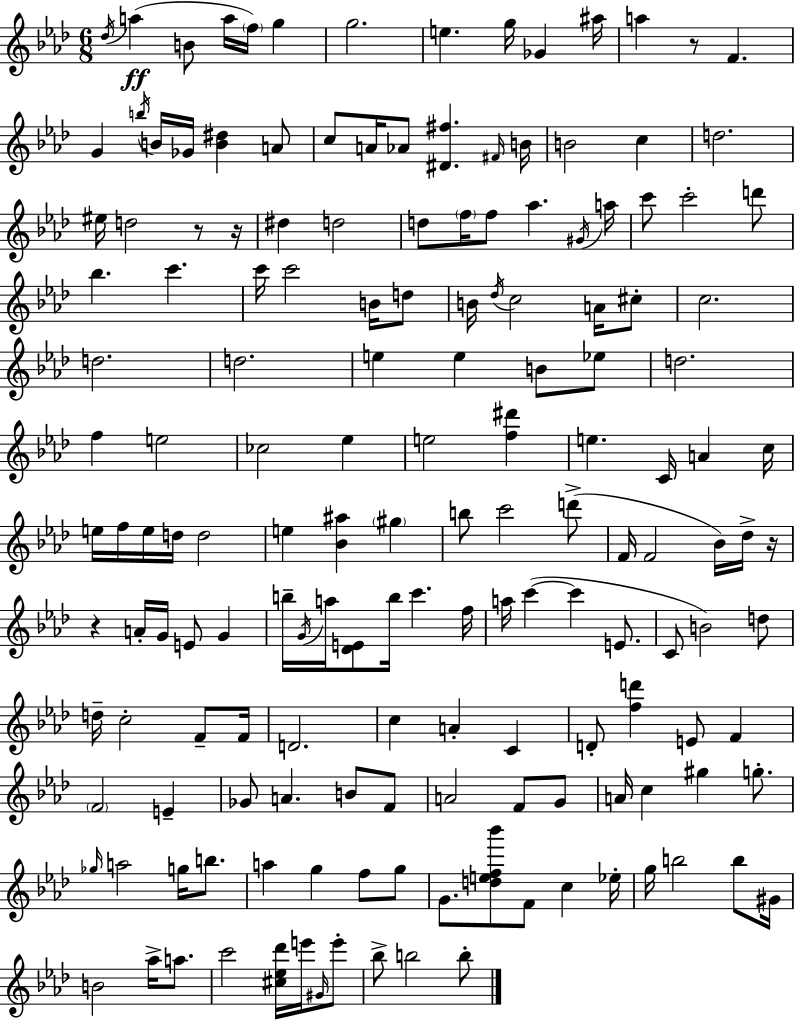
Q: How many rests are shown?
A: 5